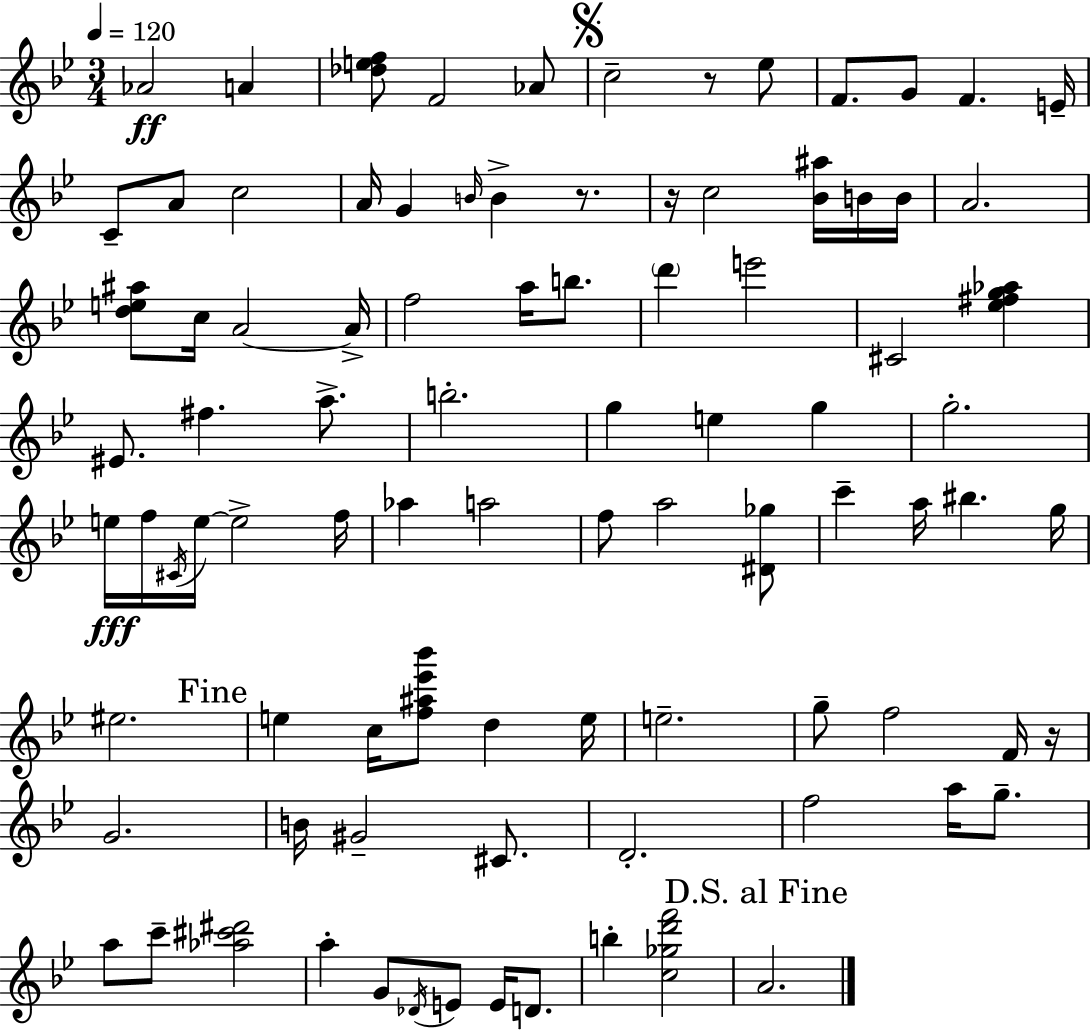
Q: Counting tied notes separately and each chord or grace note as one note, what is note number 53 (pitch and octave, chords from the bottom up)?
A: [D#4,Gb5]